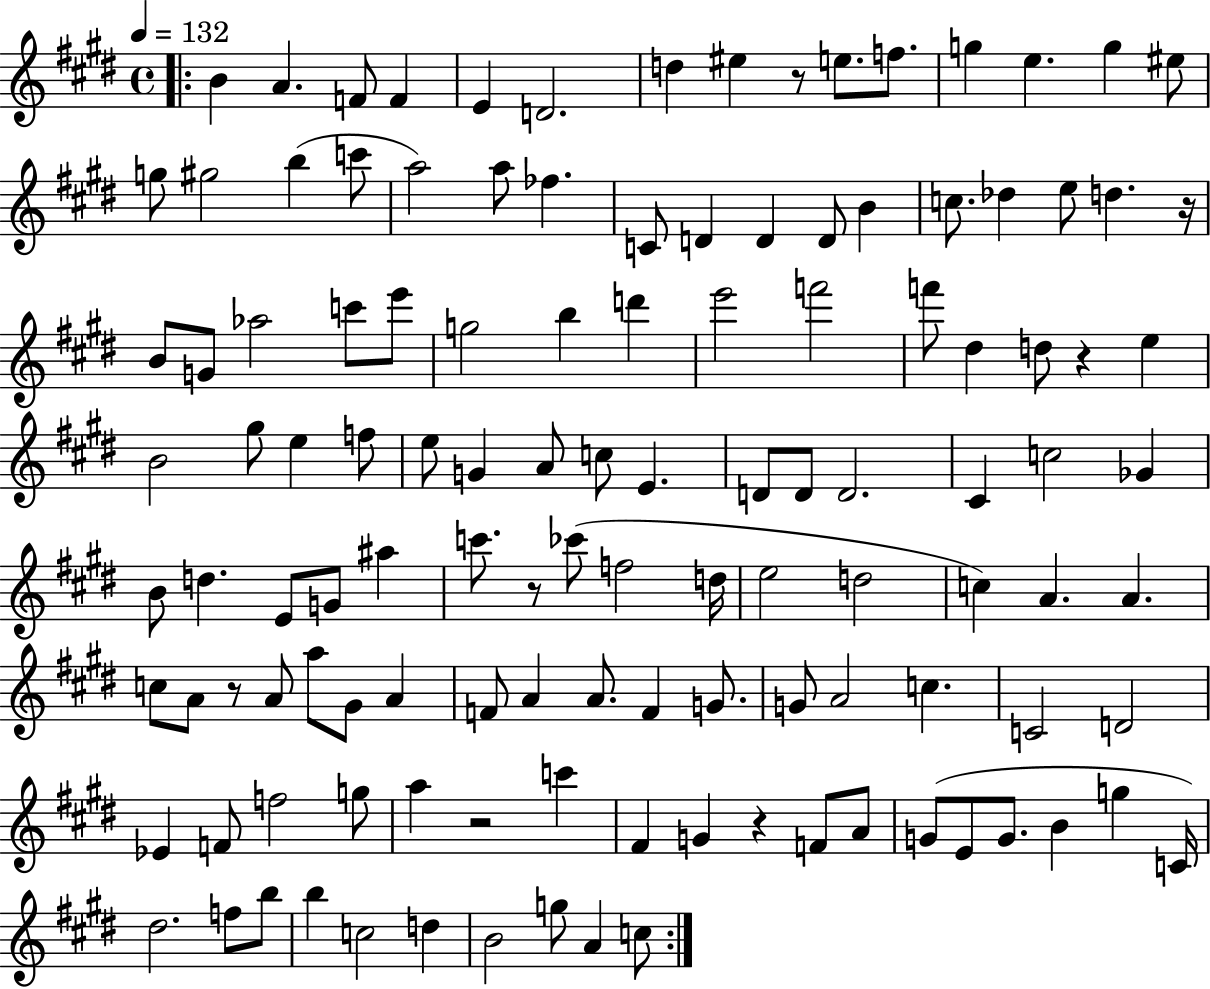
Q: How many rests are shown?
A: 7